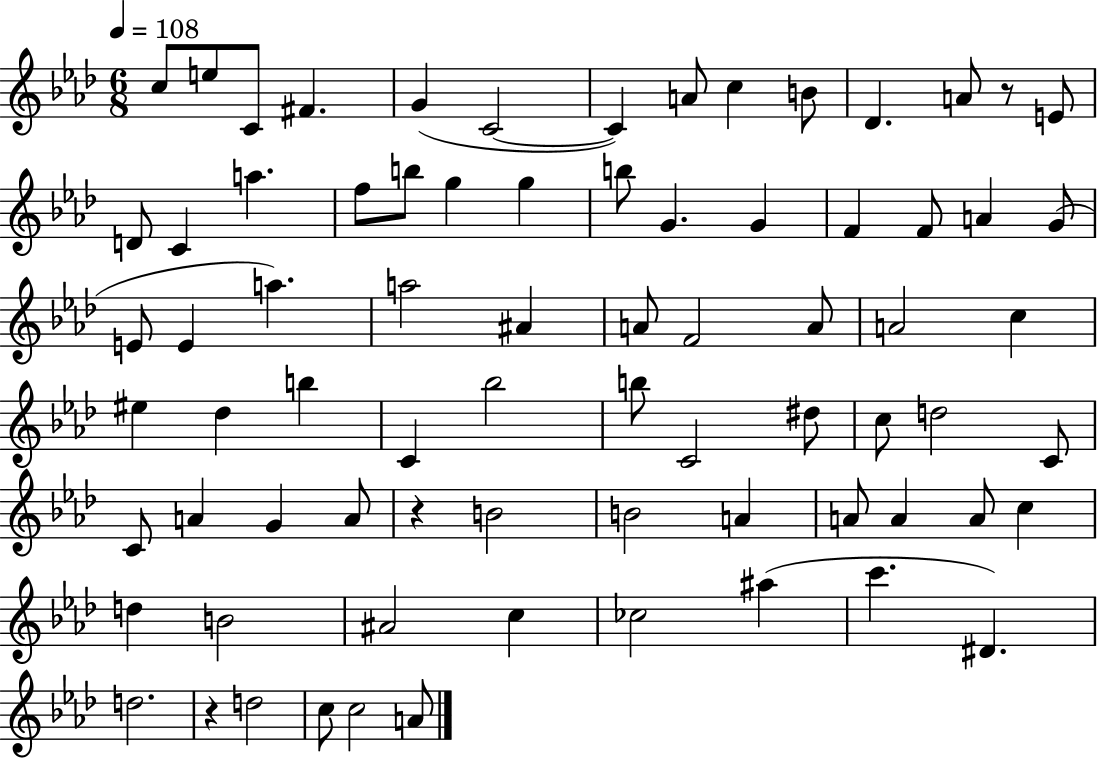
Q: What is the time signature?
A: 6/8